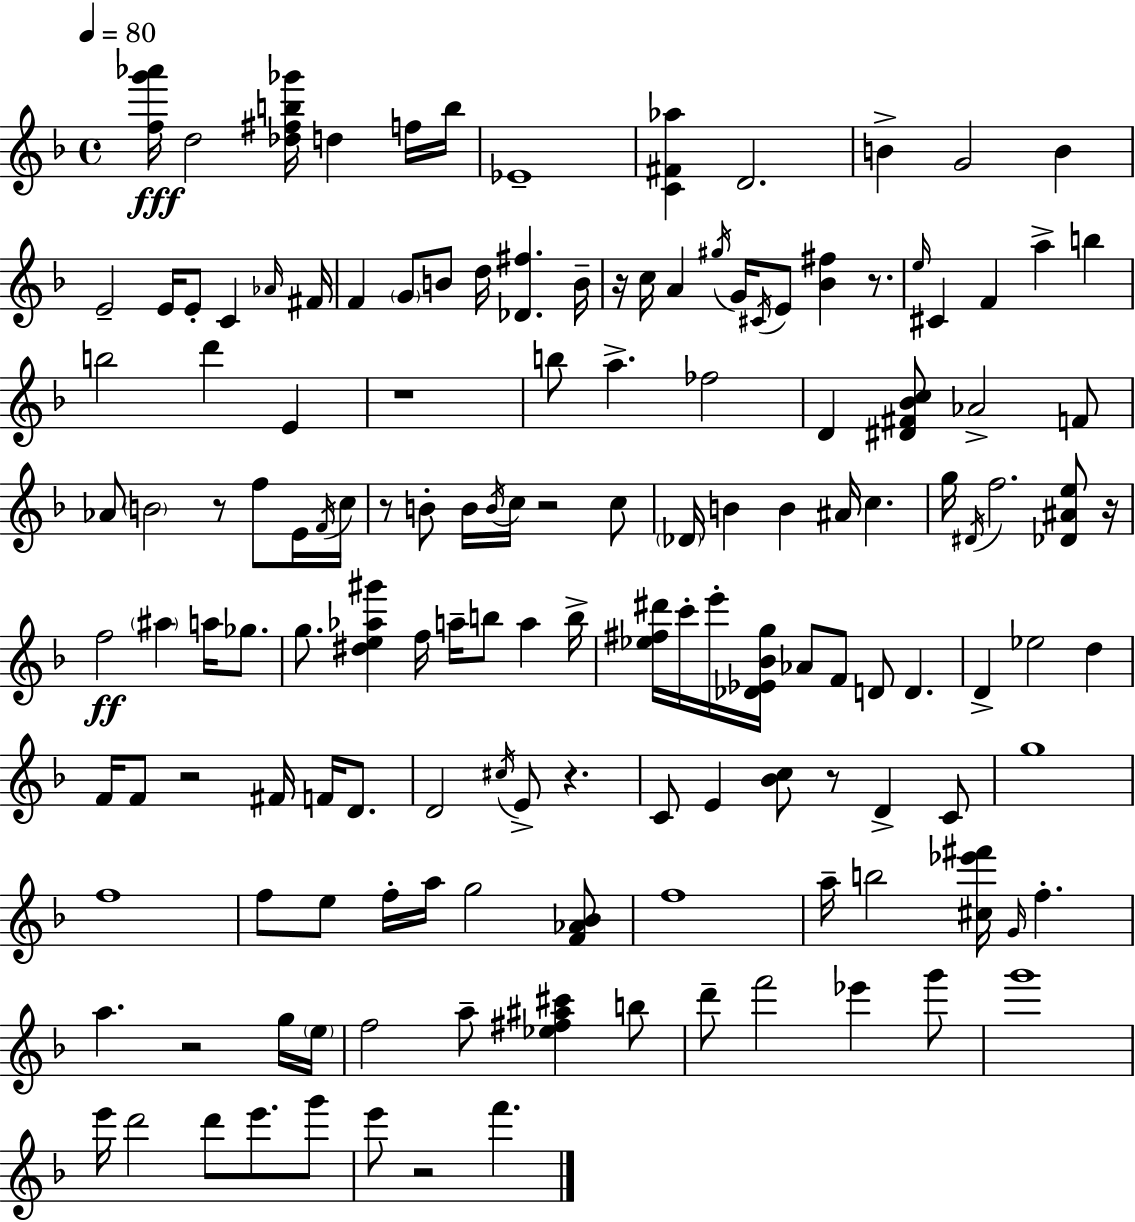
X:1
T:
M:C
L:1/8
Q:1/4=80
K:F
!fff![fg'_a']/2 d4 [_d^f=b_g']/2 =d2 =f/2 =b/2 | !tenuto!_E8 | [C^F_a]2 D6 | !accent!=B2 G4 =B2 |
!tenuto!E4 E/2 .E C2 {_A/2} ^F/2 | F2 G =B d/2 [_D^f]3 !tenuto!=B/2 | z/2 c/2 A2 {/^g/2} =G/2 {/^C/2} E [B^f]2 z3/2 | {e/2} ^C2 F2 !accent!a2 =b2 |
=b4 d'2 E2 | z8 | =b !accent!a3 _f4 | D2 [^D^FBc] !accent!_A4 =F |
_A =B4 z f E/2 {/F/2} c/2 | z .=B =B/2 {/=B/2} c/2 z4 c | _D/2 =B2 =B2 ^A/2 c3 | g/2 {/^D/2} f6 [_D^Ae] z/2 |
!ff!f4 ^a2 =a/2 _g3/2 | g3/2 [^de_a^g']2 f/2 !tenuto!=a/2 =b =a2 !accent!=b/2 | [_e^f^d']/2 .c'/2 .=e'/2 [_D_EBg]/2 _A =F =D =D3 | !accent!D2 _e4 d2 |
F/2 F z4 ^F/2 =F/2 D3/2 | D4 {/^c/2} !accent!E z3 | C E2 [Bc] z !accent!D2 C | g8 |
f8 | f e .f/2 a/2 g4 [F_AB] | f8 | !tenuto!a/2 =b4 [^c_e'^f']/2 {G/2} .=f3 |
a3 z4 g/2 e/2 | f4 !tenuto!a [_e^f^a^c']2 =b | !tenuto!d' f'4 _e'2 g' | g'8 |
e'/2 d'4 d' e'3/2 g' | e' z4 f'3 |]